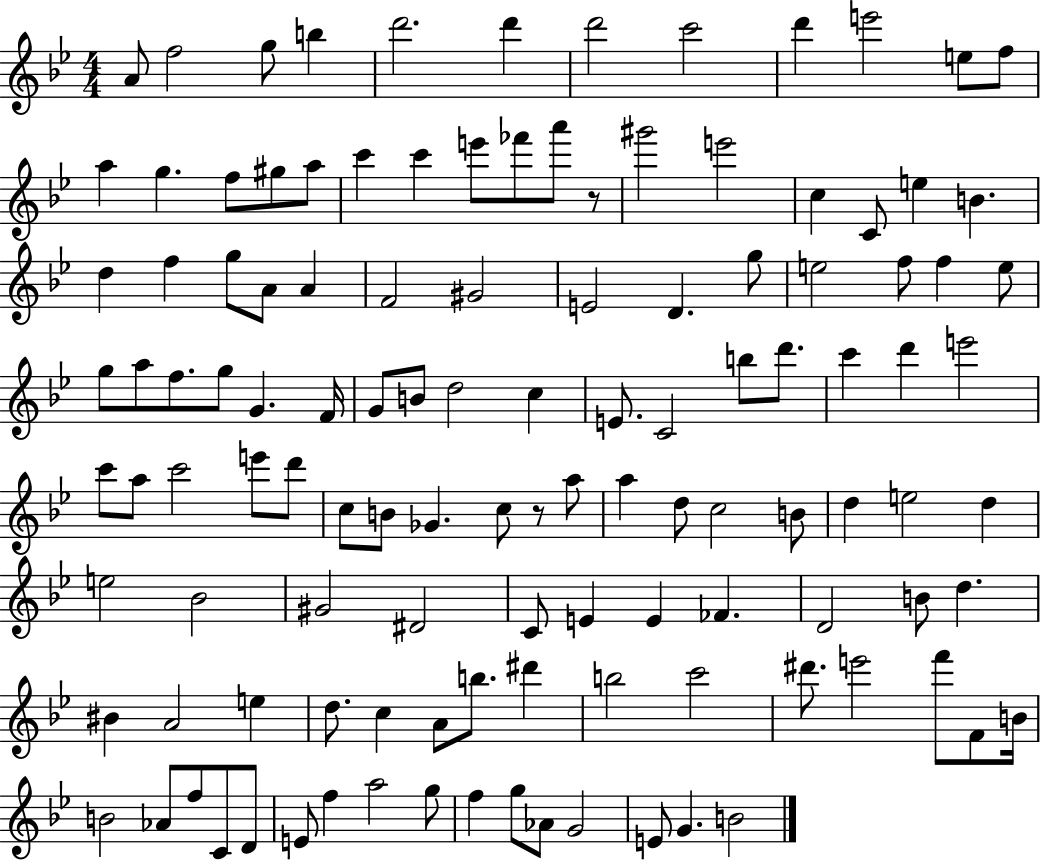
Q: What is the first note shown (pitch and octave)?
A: A4